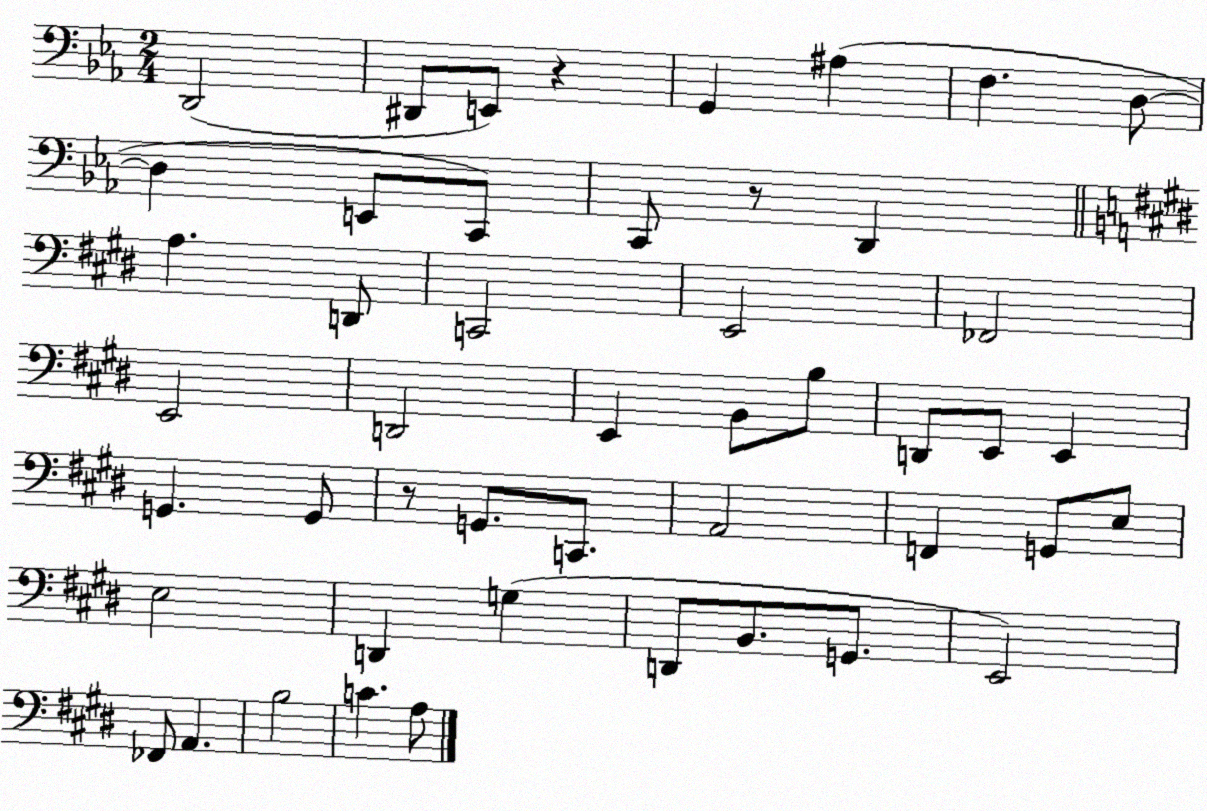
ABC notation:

X:1
T:
M:2/4
L:1/8
K:Eb clef=bass
(D,,4 | ^D,, =E,,) z2 | G,,2 (^A,2 | F,3 D,- |
D,2 =E,, C,,) | C,, z D,,2 ||
K:E clef=bass
A,3 =D,, | =C,,4 | E,,4 | _F,,4 |
E,,4 | =D,,4 | E,,2 B,, B, | =D,, E,, E,,2 |
=G,,3 =G,, | z =G,,3/2 =C,,3/2 | A,,4 | =F,,2 =G,, E, |
E,4 | =D,,2 (=G,2 | =D,, B,,3/2 =G,,3/2 | E,,4) |
_F,, A,,3 | B,4 | =C3 A, |]